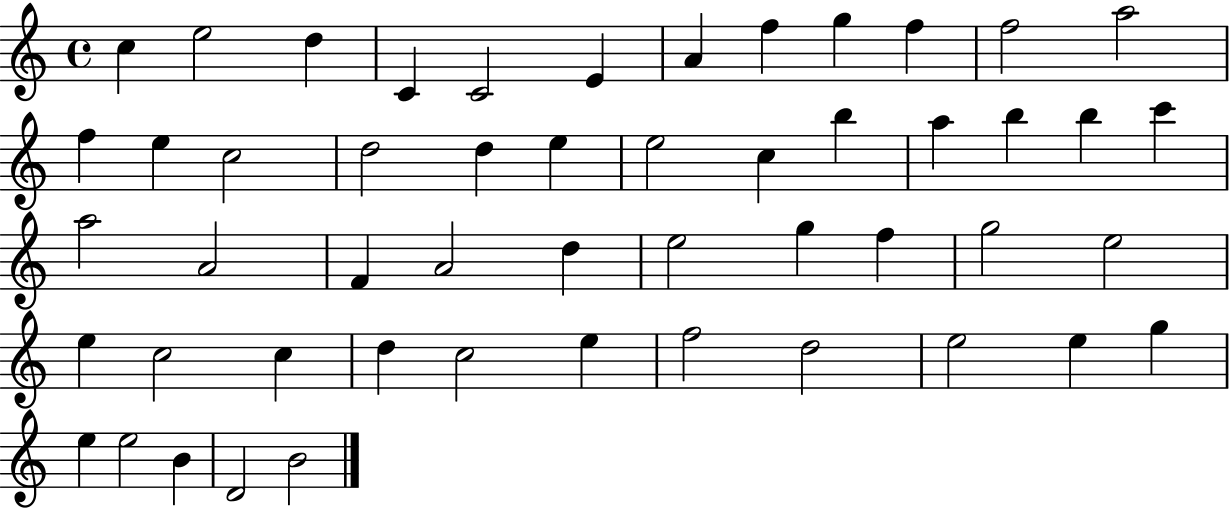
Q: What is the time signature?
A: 4/4